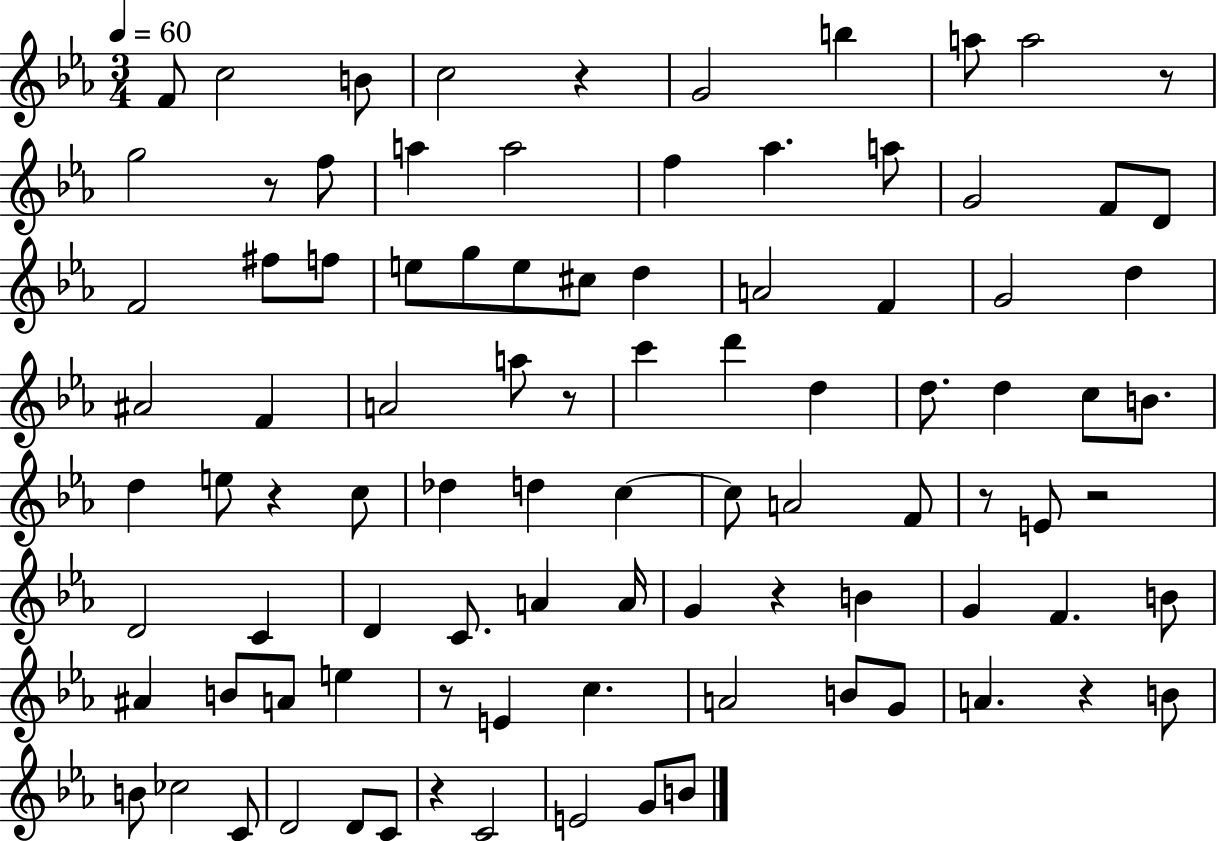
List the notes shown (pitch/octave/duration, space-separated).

F4/e C5/h B4/e C5/h R/q G4/h B5/q A5/e A5/h R/e G5/h R/e F5/e A5/q A5/h F5/q Ab5/q. A5/e G4/h F4/e D4/e F4/h F#5/e F5/e E5/e G5/e E5/e C#5/e D5/q A4/h F4/q G4/h D5/q A#4/h F4/q A4/h A5/e R/e C6/q D6/q D5/q D5/e. D5/q C5/e B4/e. D5/q E5/e R/q C5/e Db5/q D5/q C5/q C5/e A4/h F4/e R/e E4/e R/h D4/h C4/q D4/q C4/e. A4/q A4/s G4/q R/q B4/q G4/q F4/q. B4/e A#4/q B4/e A4/e E5/q R/e E4/q C5/q. A4/h B4/e G4/e A4/q. R/q B4/e B4/e Cb5/h C4/e D4/h D4/e C4/e R/q C4/h E4/h G4/e B4/e